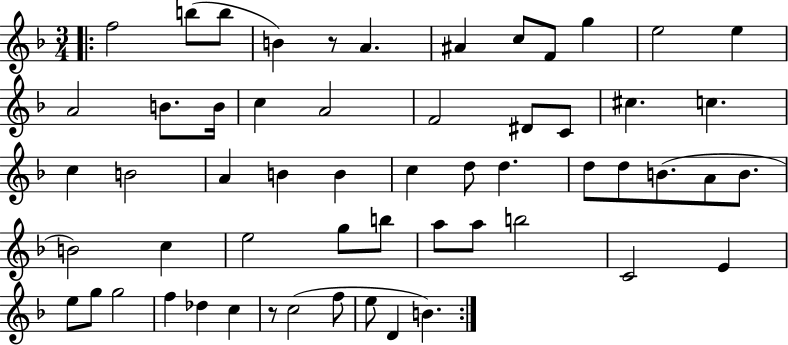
F5/h B5/e B5/e B4/q R/e A4/q. A#4/q C5/e F4/e G5/q E5/h E5/q A4/h B4/e. B4/s C5/q A4/h F4/h D#4/e C4/e C#5/q. C5/q. C5/q B4/h A4/q B4/q B4/q C5/q D5/e D5/q. D5/e D5/e B4/e. A4/e B4/e. B4/h C5/q E5/h G5/e B5/e A5/e A5/e B5/h C4/h E4/q E5/e G5/e G5/h F5/q Db5/q C5/q R/e C5/h F5/e E5/e D4/q B4/q.